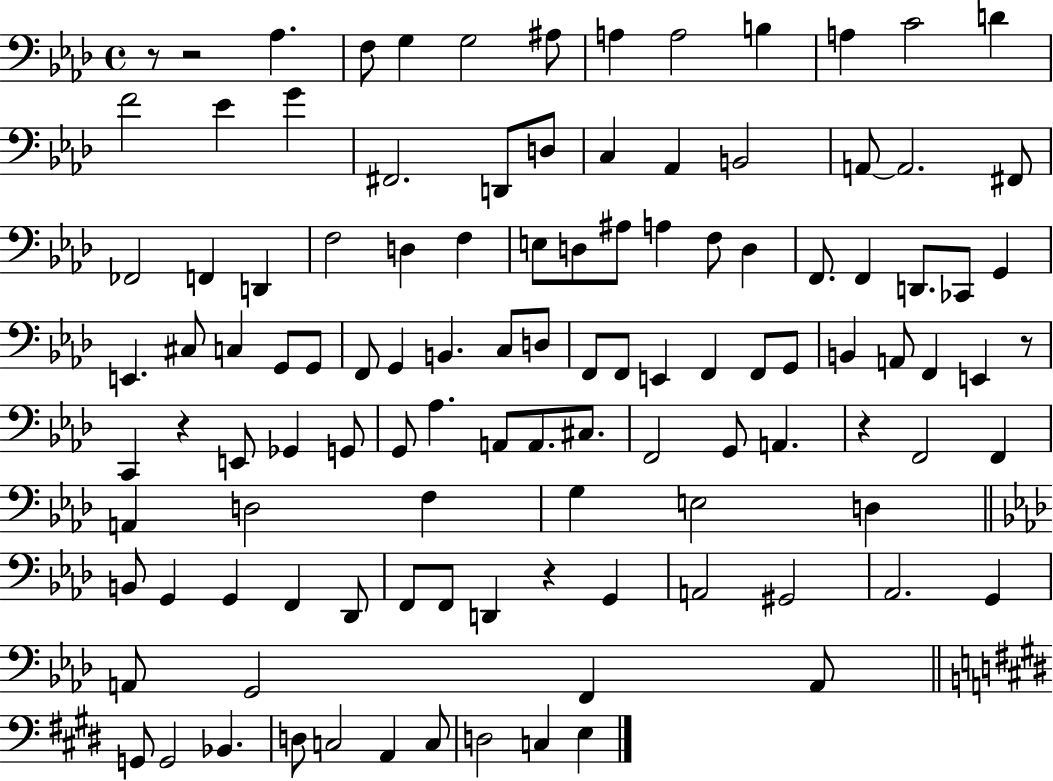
R/e R/h Ab3/q. F3/e G3/q G3/h A#3/e A3/q A3/h B3/q A3/q C4/h D4/q F4/h Eb4/q G4/q F#2/h. D2/e D3/e C3/q Ab2/q B2/h A2/e A2/h. F#2/e Fb2/h F2/q D2/q F3/h D3/q F3/q E3/e D3/e A#3/e A3/q F3/e D3/q F2/e. F2/q D2/e. Cb2/e G2/q E2/q. C#3/e C3/q G2/e G2/e F2/e G2/q B2/q. C3/e D3/e F2/e F2/e E2/q F2/q F2/e G2/e B2/q A2/e F2/q E2/q R/e C2/q R/q E2/e Gb2/q G2/e G2/e Ab3/q. A2/e A2/e. C#3/e. F2/h G2/e A2/q. R/q F2/h F2/q A2/q D3/h F3/q G3/q E3/h D3/q B2/e G2/q G2/q F2/q Db2/e F2/e F2/e D2/q R/q G2/q A2/h G#2/h Ab2/h. G2/q A2/e G2/h F2/q A2/e G2/e G2/h Bb2/q. D3/e C3/h A2/q C3/e D3/h C3/q E3/q